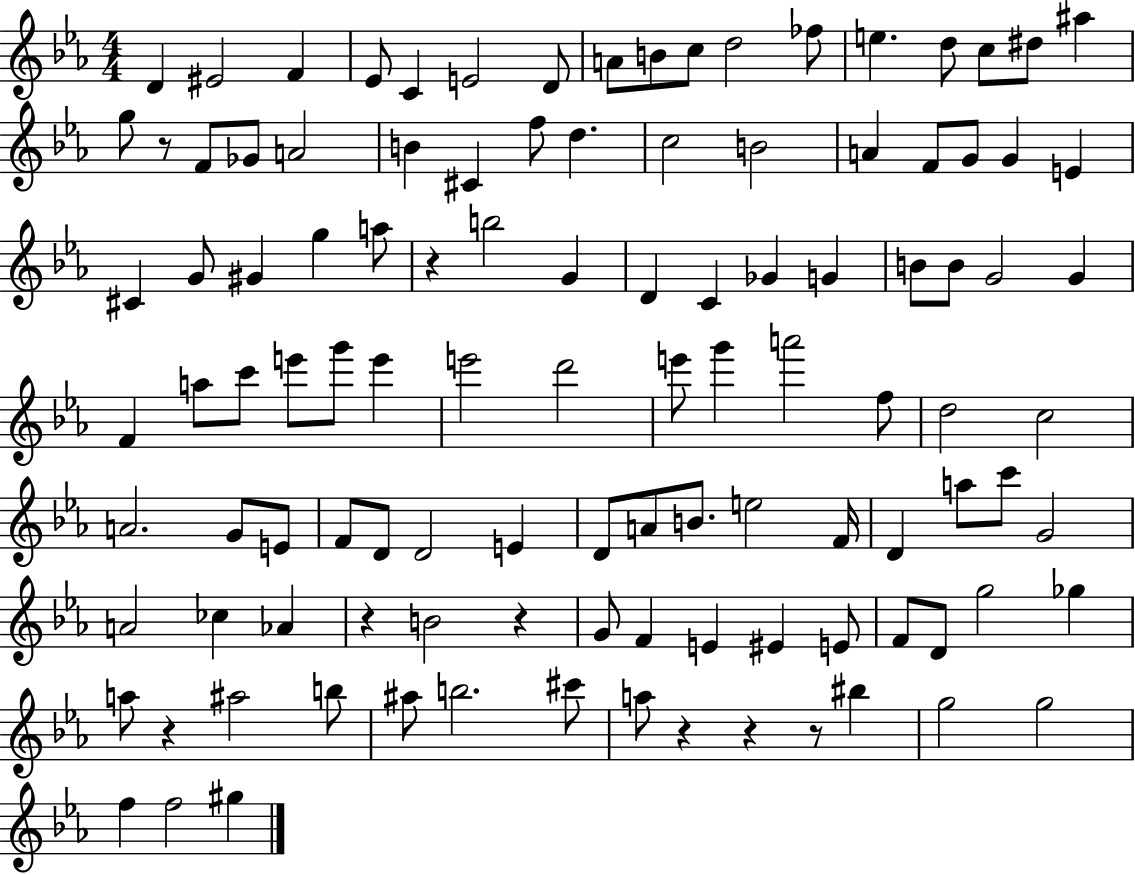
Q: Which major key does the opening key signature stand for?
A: Eb major